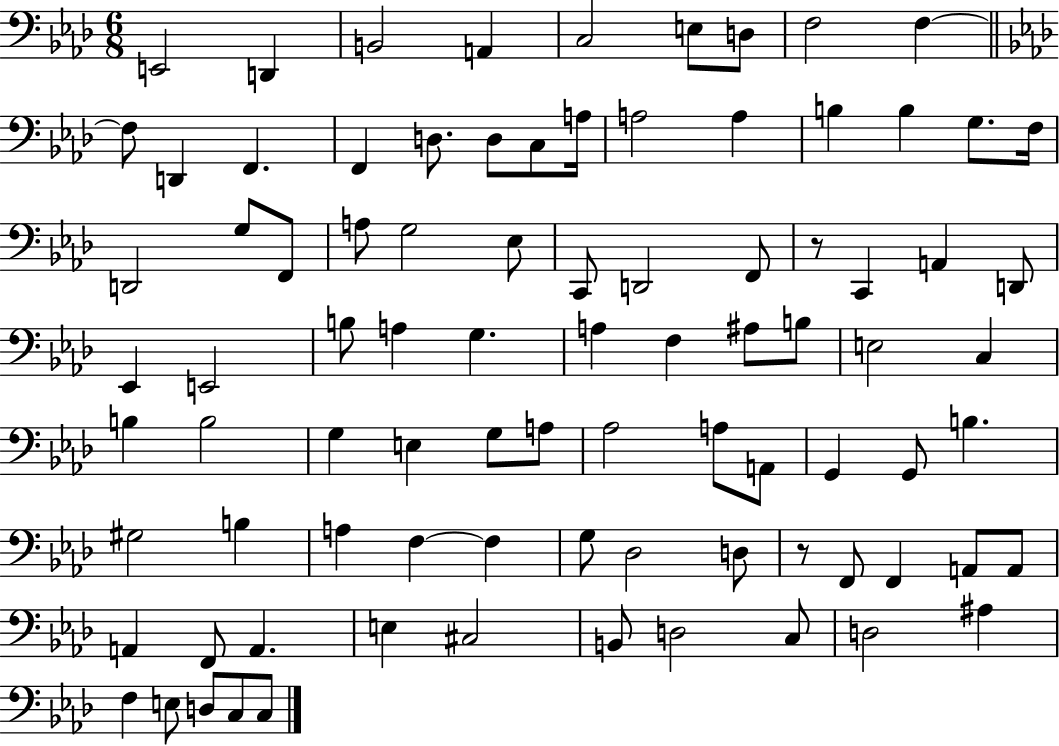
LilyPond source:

{
  \clef bass
  \numericTimeSignature
  \time 6/8
  \key aes \major
  e,2 d,4 | b,2 a,4 | c2 e8 d8 | f2 f4~ | \break \bar "||" \break \key aes \major f8 d,4 f,4. | f,4 d8. d8 c8 a16 | a2 a4 | b4 b4 g8. f16 | \break d,2 g8 f,8 | a8 g2 ees8 | c,8 d,2 f,8 | r8 c,4 a,4 d,8 | \break ees,4 e,2 | b8 a4 g4. | a4 f4 ais8 b8 | e2 c4 | \break b4 b2 | g4 e4 g8 a8 | aes2 a8 a,8 | g,4 g,8 b4. | \break gis2 b4 | a4 f4~ f4 | g8 des2 d8 | r8 f,8 f,4 a,8 a,8 | \break a,4 f,8 a,4. | e4 cis2 | b,8 d2 c8 | d2 ais4 | \break f4 e8 d8 c8 c8 | \bar "|."
}